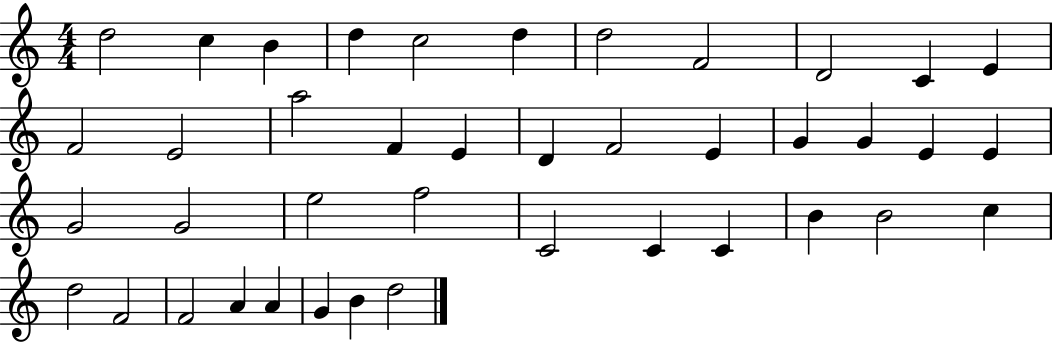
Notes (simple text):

D5/h C5/q B4/q D5/q C5/h D5/q D5/h F4/h D4/h C4/q E4/q F4/h E4/h A5/h F4/q E4/q D4/q F4/h E4/q G4/q G4/q E4/q E4/q G4/h G4/h E5/h F5/h C4/h C4/q C4/q B4/q B4/h C5/q D5/h F4/h F4/h A4/q A4/q G4/q B4/q D5/h